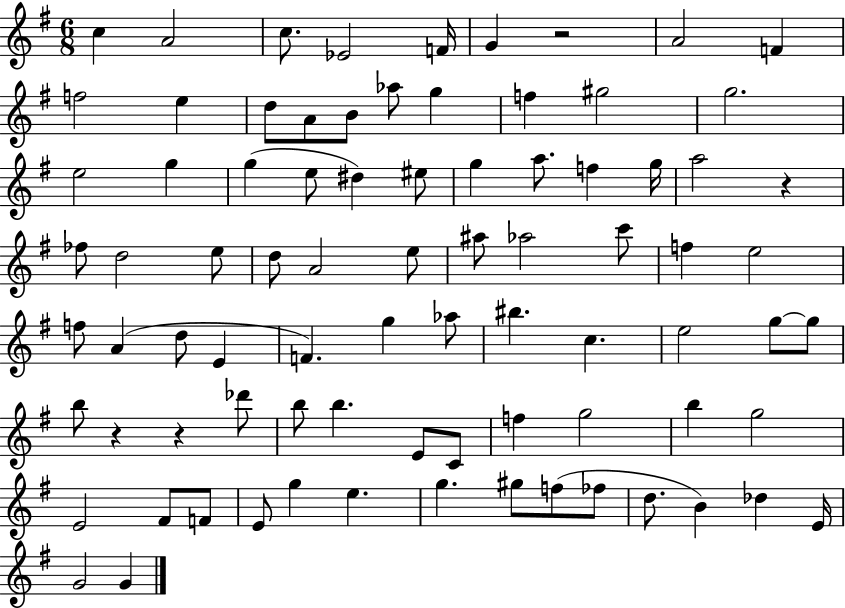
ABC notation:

X:1
T:
M:6/8
L:1/8
K:G
c2 A4 | c3/2 _E4 =F/2 | G2 z4 | A4 =F2 |
=f4 e2 | d A B _a g2 | =f2 ^g4 | g6 |
e4 g2 | (g2 e ^d2) ^e | g2 a3/2 =f2 g/2 | a4 z2 |
_f d4 e | d A4 e | ^a _a4 c' | =f2 e4 |
=f (A2 d E2 | =F3) g2 _a | ^b3 c3 | e4 g- g |
b z2 z2 _d' | b b3 E C | =f2 g4 | b2 g4 |
E4 F =F | E g2 e3 | g3 ^g (=f _f | d3/2 B2) _d2 E/2 |
G4 G2 |]